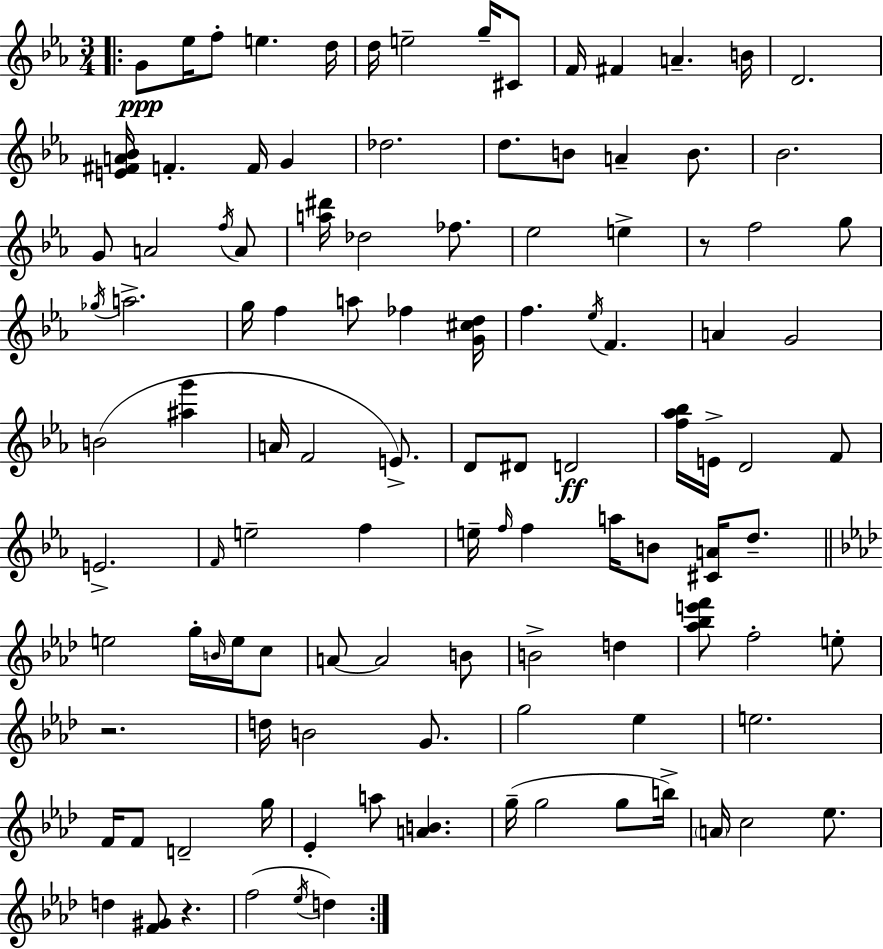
G4/e Eb5/s F5/e E5/q. D5/s D5/s E5/h G5/s C#4/e F4/s F#4/q A4/q. B4/s D4/h. [E4,F#4,A4,Bb4]/s F4/q. F4/s G4/q Db5/h. D5/e. B4/e A4/q B4/e. Bb4/h. G4/e A4/h {F5/s} A4/e [A5,D#6]/s Db5/h Fb5/e. Eb5/h E5/q R/e F5/h G5/e {Gb5/s} A5/h. G5/s F5/q A5/e Fb5/q [G4,C#5,D5]/s F5/q. {Eb5/s} F4/q. A4/q G4/h B4/h [A#5,G6]/q A4/s F4/h E4/e. D4/e D#4/e D4/h [F5,Ab5,Bb5]/s E4/s D4/h F4/e E4/h. {F4/s} E5/h F5/q E5/s {F5/s} F5/q A5/s B4/e [C#4,A4]/s D5/e. E5/h G5/s {B4/s} E5/s C5/e A4/e A4/h B4/e B4/h D5/q [Ab5,Bb5,E6,F6]/e F5/h E5/e R/h. D5/s B4/h G4/e. G5/h Eb5/q E5/h. F4/s F4/e D4/h G5/s Eb4/q A5/e [A4,B4]/q. G5/s G5/h G5/e B5/s A4/s C5/h Eb5/e. D5/q [F4,G#4]/e R/q. F5/h {Eb5/s} D5/q